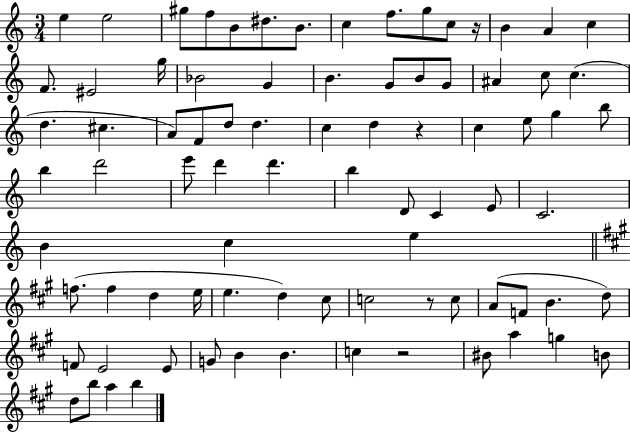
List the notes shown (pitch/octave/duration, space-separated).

E5/q E5/h G#5/e F5/e B4/e D#5/e. B4/e. C5/q F5/e. G5/e C5/e R/s B4/q A4/q C5/q F4/e. E#4/h G5/s Bb4/h G4/q B4/q. G4/e B4/e G4/e A#4/q C5/e C5/q. D5/q. C#5/q. A4/e F4/e D5/e D5/q. C5/q D5/q R/q C5/q E5/e G5/q B5/e B5/q D6/h E6/e D6/q D6/q. B5/q D4/e C4/q E4/e C4/h. B4/q C5/q E5/q F5/e. F5/q D5/q E5/s E5/q. D5/q C#5/e C5/h R/e C5/e A4/e F4/e B4/q. D5/e F4/e E4/h E4/e G4/e B4/q B4/q. C5/q R/h B#4/e A5/q G5/q B4/e D5/e B5/e A5/q B5/q